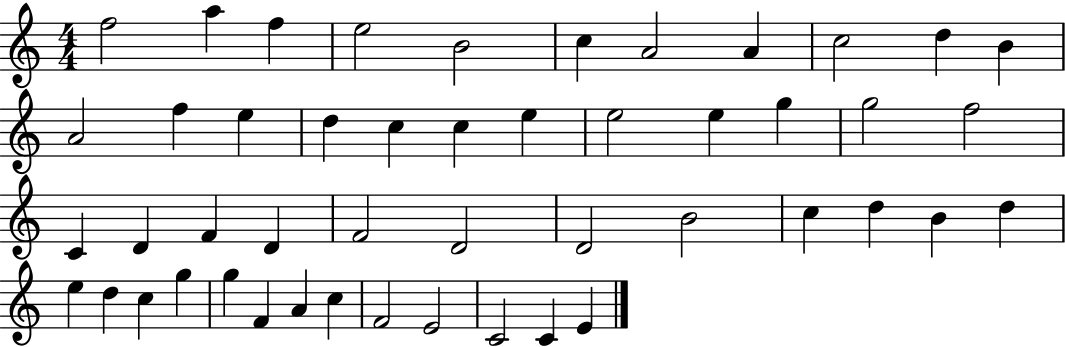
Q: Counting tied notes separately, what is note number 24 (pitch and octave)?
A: C4